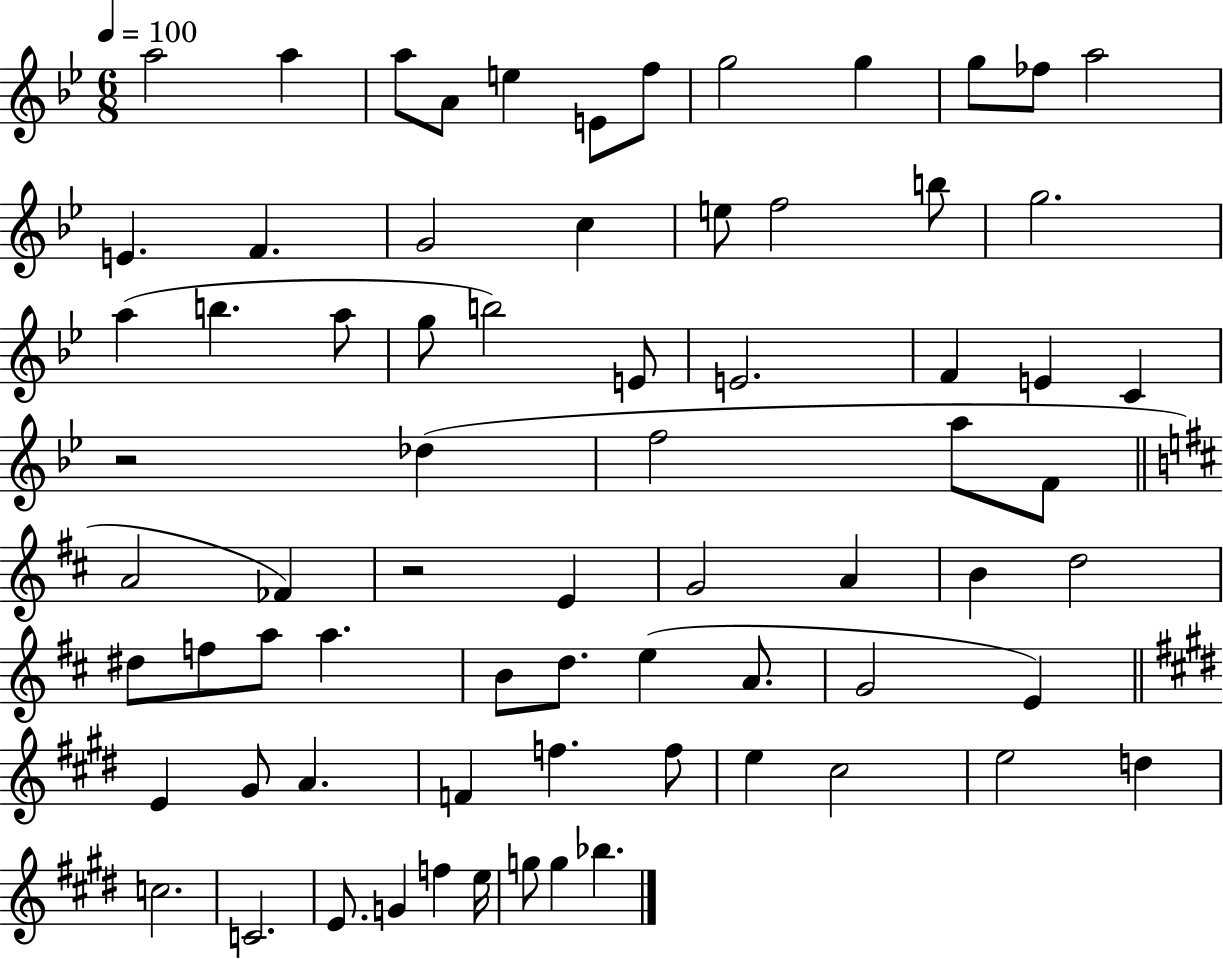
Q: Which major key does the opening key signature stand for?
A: Bb major